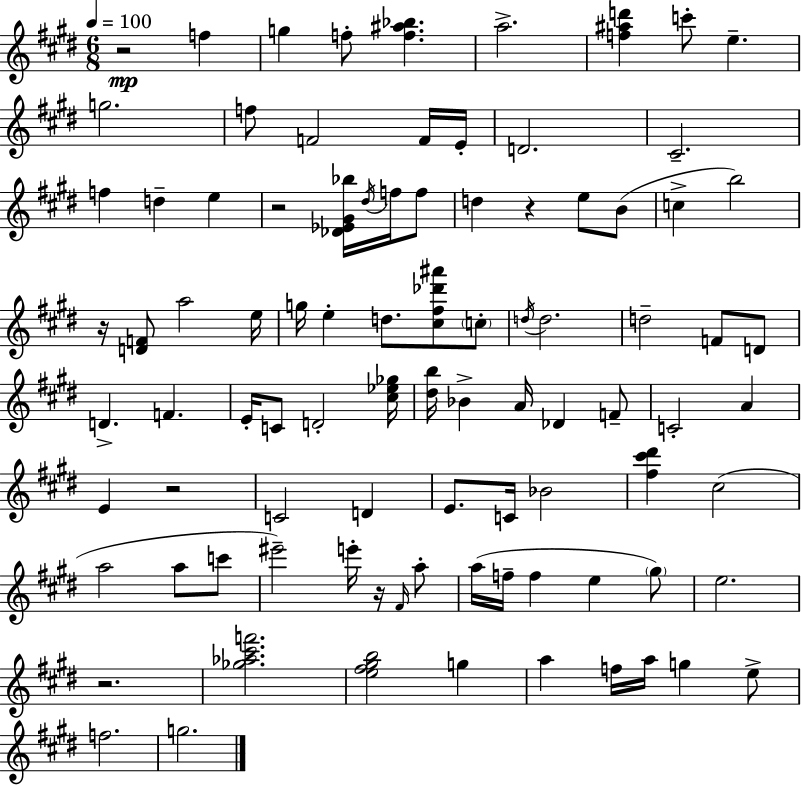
R/h F5/q G5/q F5/e [F5,A#5,Bb5]/q. A5/h. [F5,A#5,D6]/q C6/e E5/q. G5/h. F5/e F4/h F4/s E4/s D4/h. C#4/h. F5/q D5/q E5/q R/h [Db4,Eb4,G#4,Bb5]/s {D#5/s} F5/s F5/e D5/q R/q E5/e B4/e C5/q B5/h R/s [D4,F4]/e A5/h E5/s G5/s E5/q D5/e. [C#5,F#5,Db6,A#6]/e C5/e {D5/s} D5/h. D5/h F4/e D4/e D4/q. F4/q. E4/s C4/e D4/h [C#5,Eb5,Gb5]/s [D#5,B5]/s Bb4/q A4/s Db4/q F4/e C4/h A4/q E4/q R/h C4/h D4/q E4/e. C4/s Bb4/h [F#5,C#6,D#6]/q C#5/h A5/h A5/e C6/e E#6/h E6/s R/s {F#4/s} A5/e A5/s F5/s F5/q E5/q G#5/e E5/h. R/h. [Gb5,Ab5,C#6,F6]/h. [E5,F#5,G#5,B5]/h G5/q A5/q F5/s A5/s G5/q E5/e F5/h. G5/h.